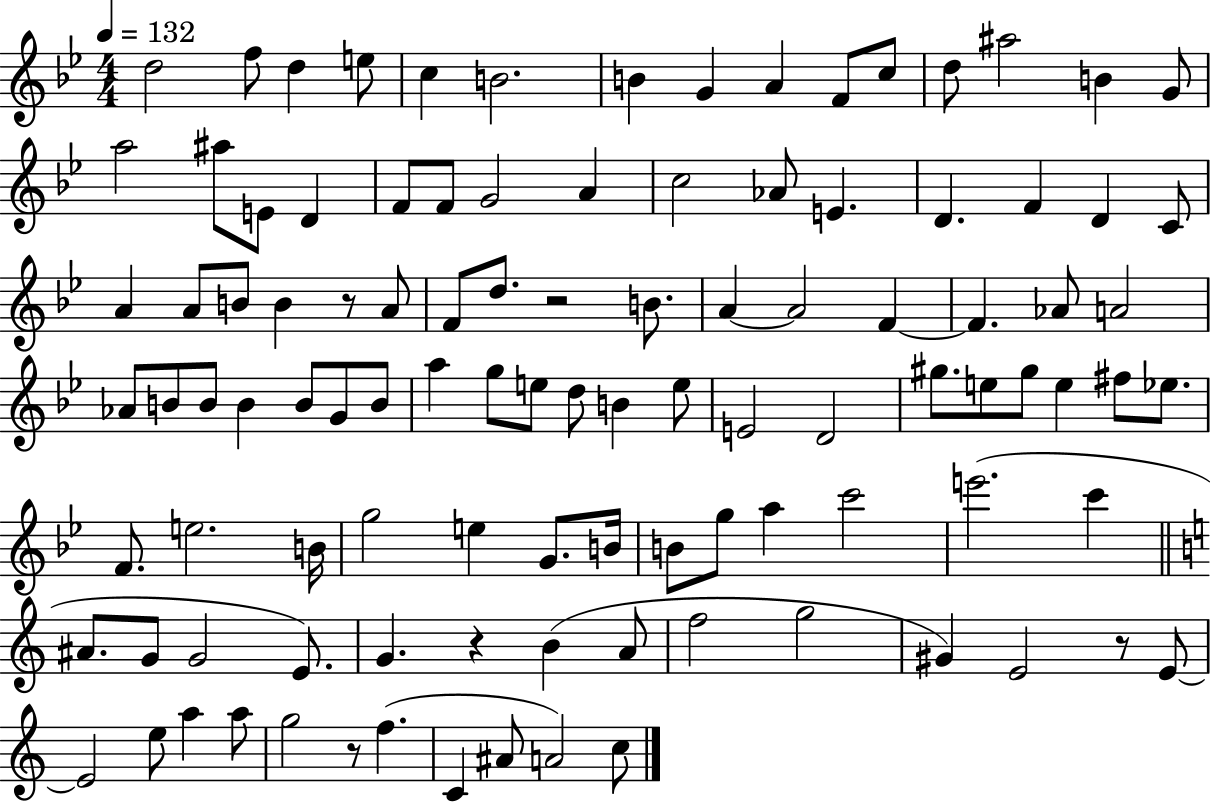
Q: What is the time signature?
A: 4/4